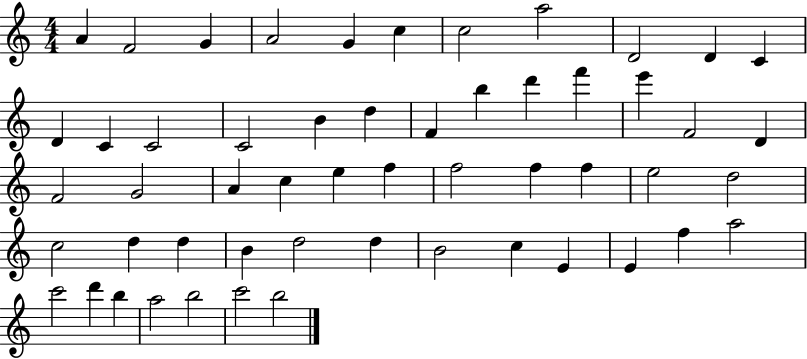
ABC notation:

X:1
T:
M:4/4
L:1/8
K:C
A2 F4 G2 | A4 G2 c2 | c4 a4 | D4 D2 C2 |
D2 C2 C4 | C4 B2 d2 | F2 b2 d'2 f'2 | e'2 F4 D2 |
F4 G4 | A2 c2 e2 f2 | f4 f2 f2 | e4 d4 |
c4 d2 d2 | B2 d4 d2 | B4 c2 E2 | E2 f2 a4 |
c'4 d'2 b2 | a4 b4 | c'4 b4 |]